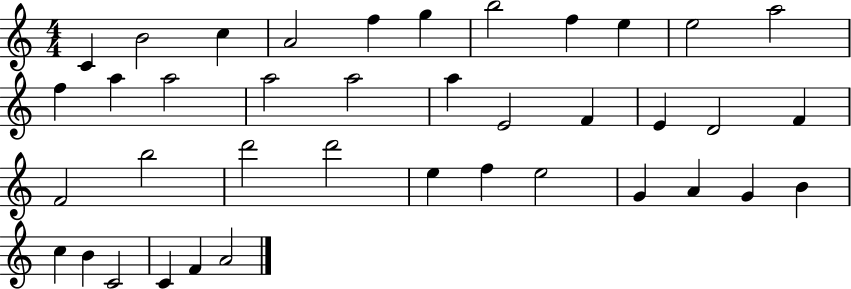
X:1
T:
M:4/4
L:1/8
K:C
C2 B4 c2 | A4 f2 g2 | b4 f2 e2 | e4 a4 |
f2 a2 a4 | a4 a4 | a2 E4 F2 | E2 D4 F2 |
F4 b4 | d'4 d'4 | e2 f2 e4 | G2 A2 G2 B2 |
c2 B2 C4 | C2 F2 A4 |]